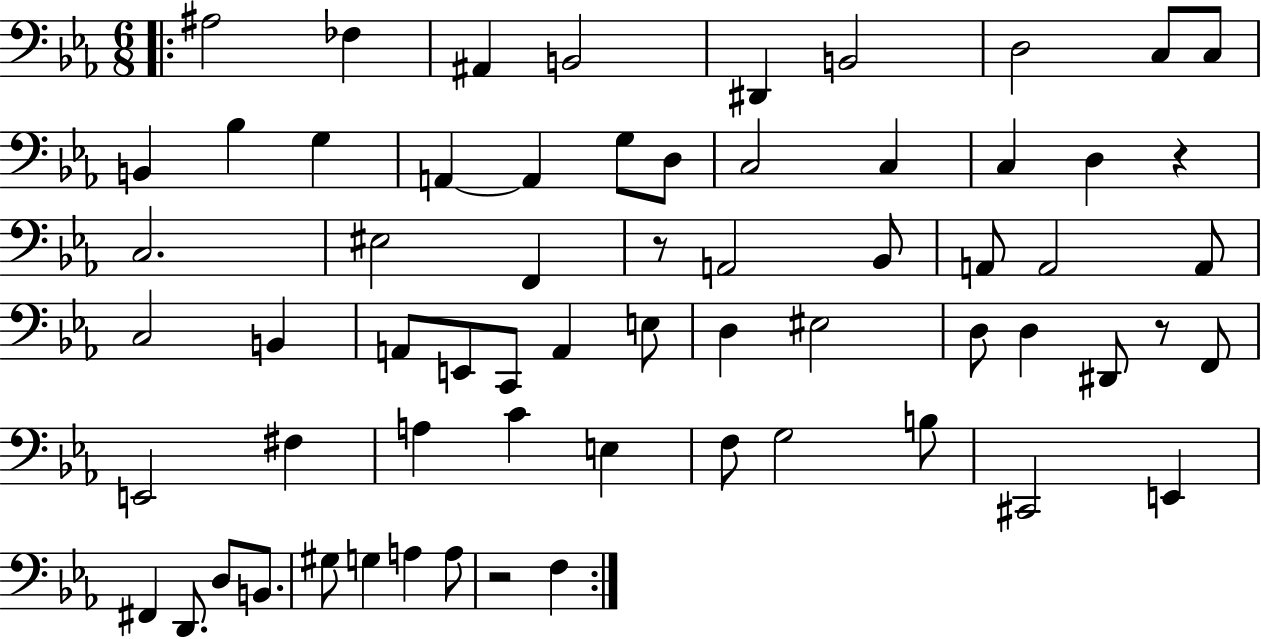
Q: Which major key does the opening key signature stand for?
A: Eb major